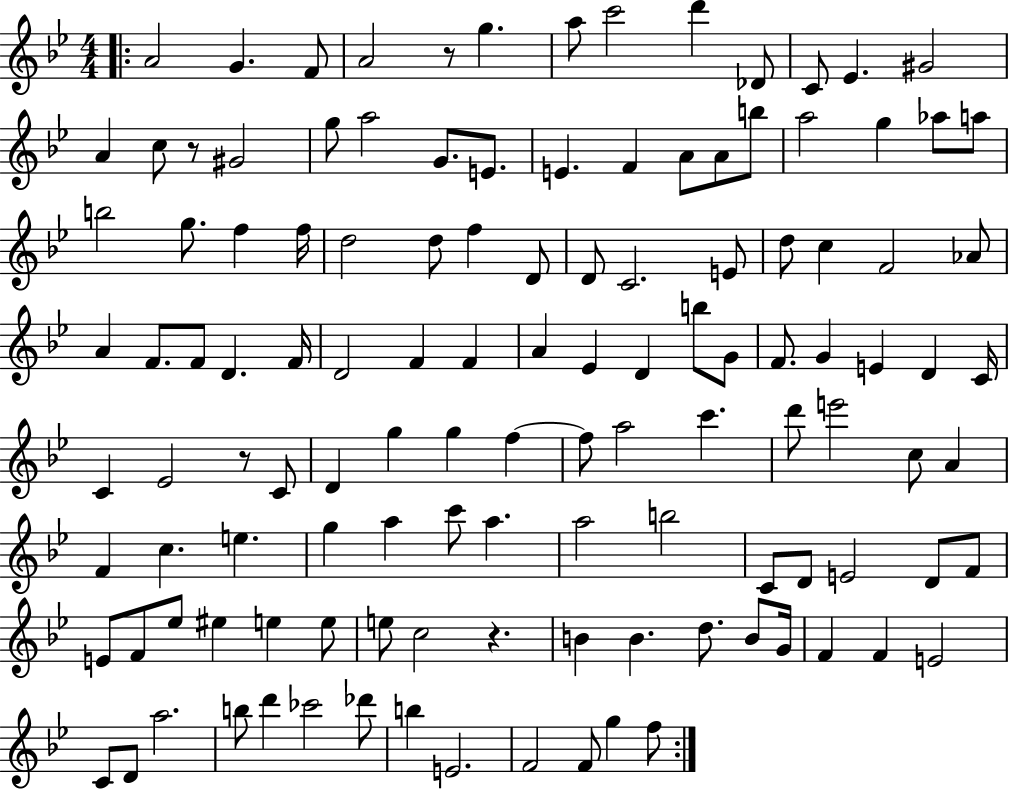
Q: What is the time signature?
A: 4/4